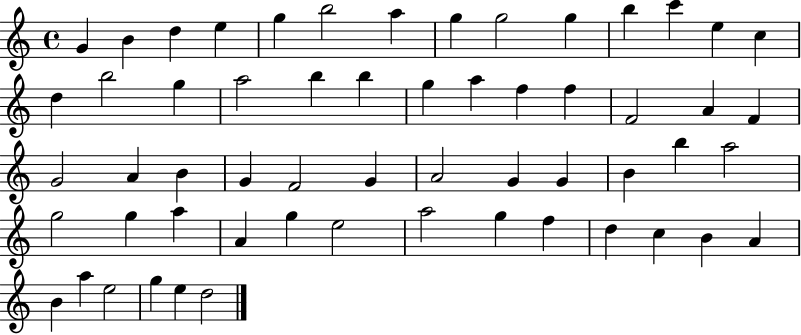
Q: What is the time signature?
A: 4/4